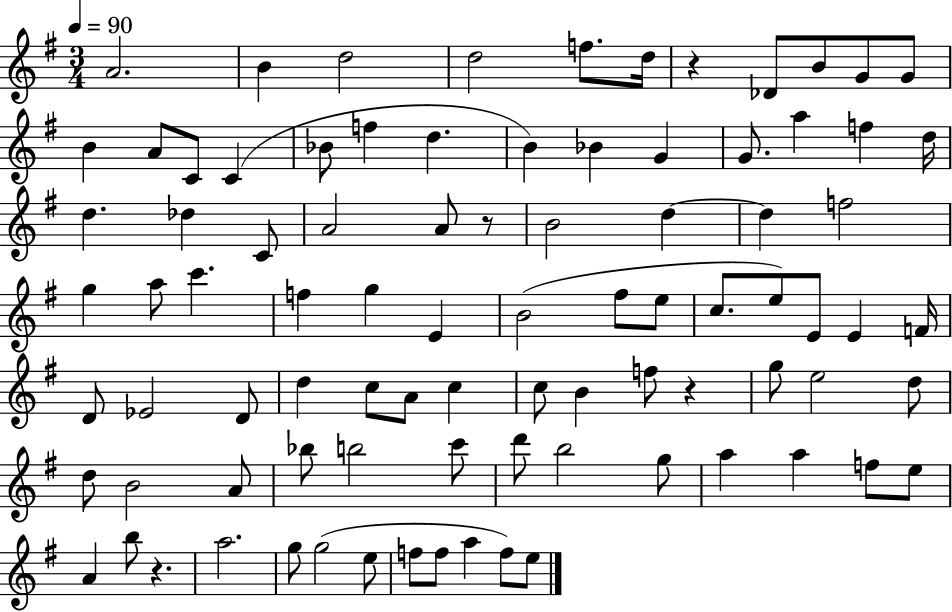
A4/h. B4/q D5/h D5/h F5/e. D5/s R/q Db4/e B4/e G4/e G4/e B4/q A4/e C4/e C4/q Bb4/e F5/q D5/q. B4/q Bb4/q G4/q G4/e. A5/q F5/q D5/s D5/q. Db5/q C4/e A4/h A4/e R/e B4/h D5/q D5/q F5/h G5/q A5/e C6/q. F5/q G5/q E4/q B4/h F#5/e E5/e C5/e. E5/e E4/e E4/q F4/s D4/e Eb4/h D4/e D5/q C5/e A4/e C5/q C5/e B4/q F5/e R/q G5/e E5/h D5/e D5/e B4/h A4/e Bb5/e B5/h C6/e D6/e B5/h G5/e A5/q A5/q F5/e E5/e A4/q B5/e R/q. A5/h. G5/e G5/h E5/e F5/e F5/e A5/q F5/e E5/e